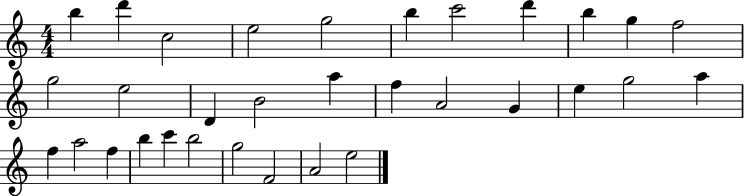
B5/q D6/q C5/h E5/h G5/h B5/q C6/h D6/q B5/q G5/q F5/h G5/h E5/h D4/q B4/h A5/q F5/q A4/h G4/q E5/q G5/h A5/q F5/q A5/h F5/q B5/q C6/q B5/h G5/h F4/h A4/h E5/h